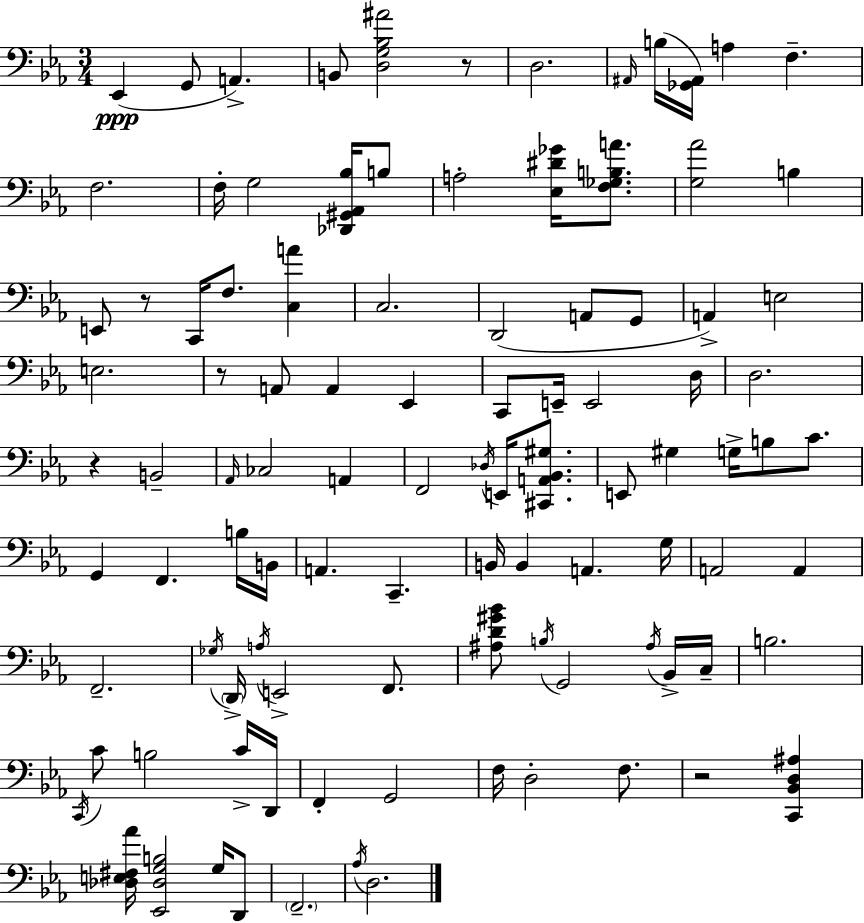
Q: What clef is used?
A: bass